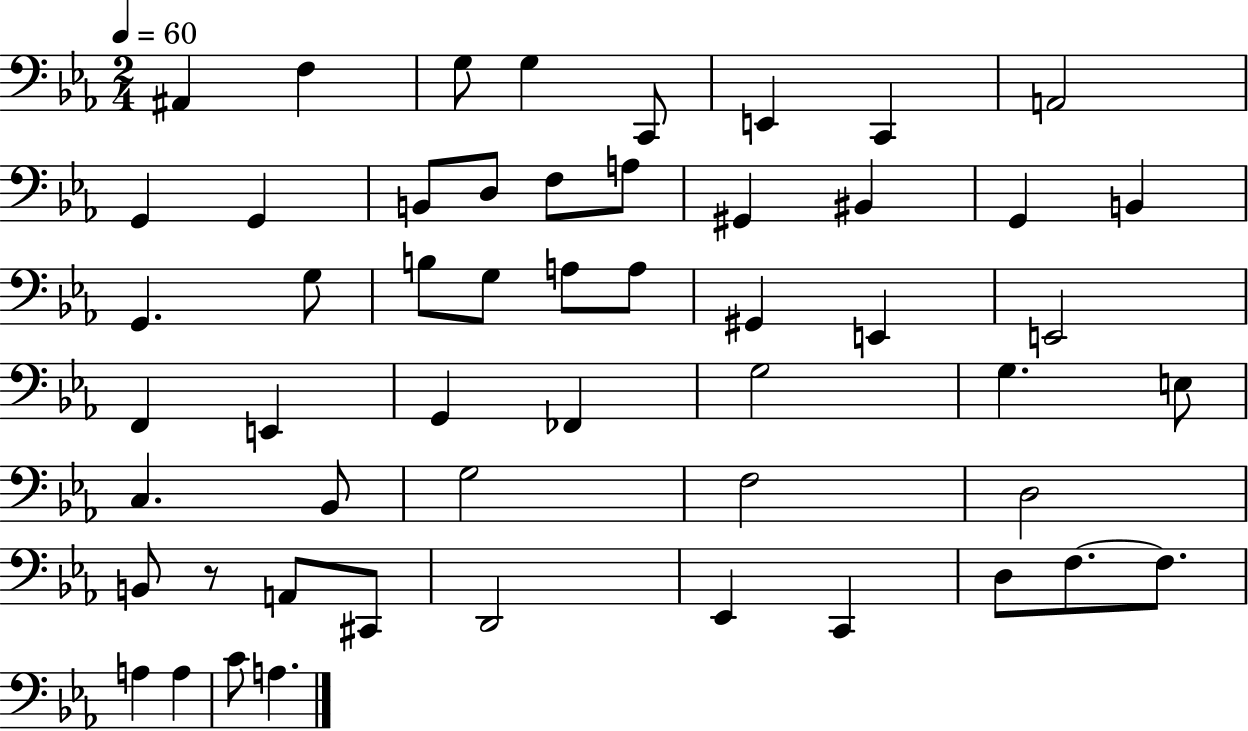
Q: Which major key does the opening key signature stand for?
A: Eb major